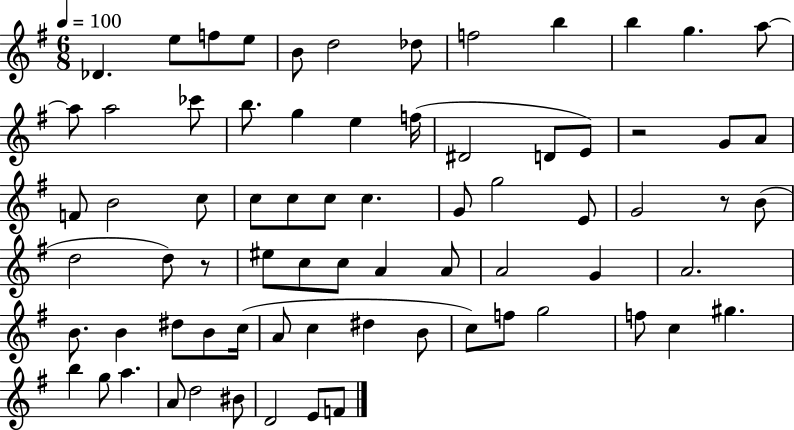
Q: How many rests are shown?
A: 3